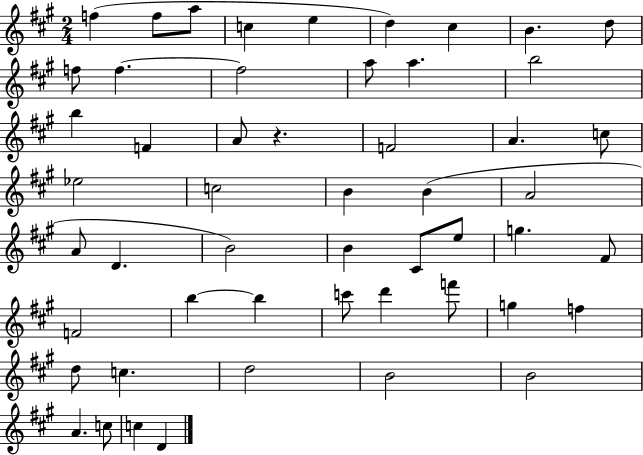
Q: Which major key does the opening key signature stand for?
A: A major